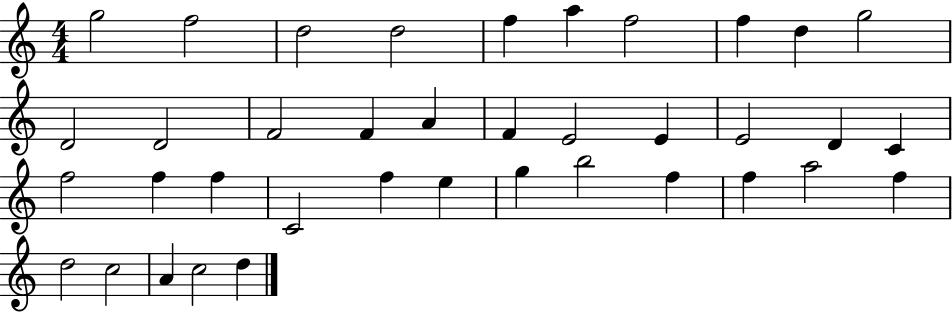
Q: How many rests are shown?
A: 0